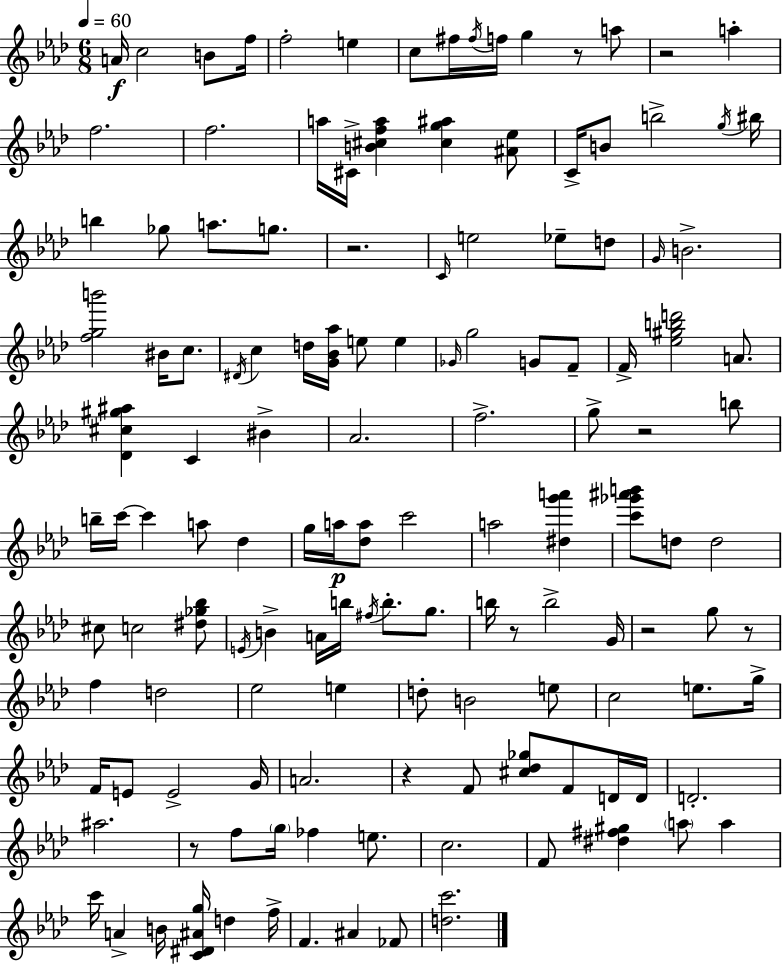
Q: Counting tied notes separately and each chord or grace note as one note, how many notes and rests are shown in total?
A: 136